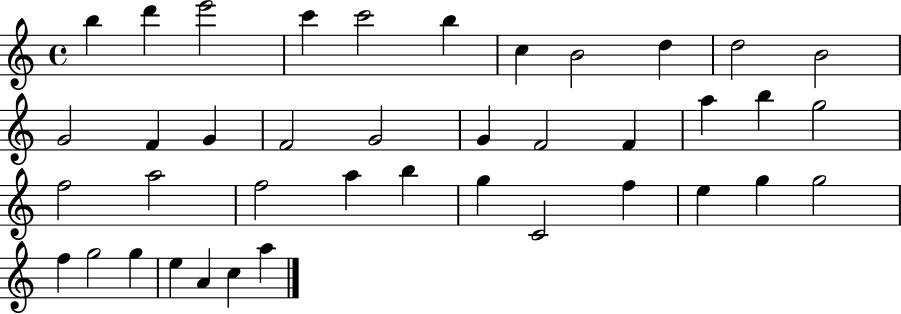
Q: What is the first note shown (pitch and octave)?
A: B5